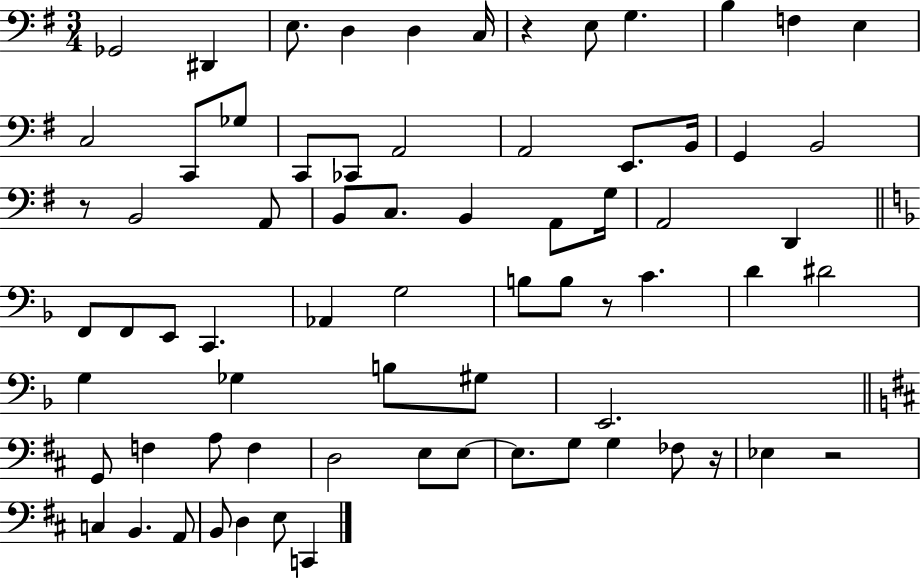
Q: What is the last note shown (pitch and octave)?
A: C2